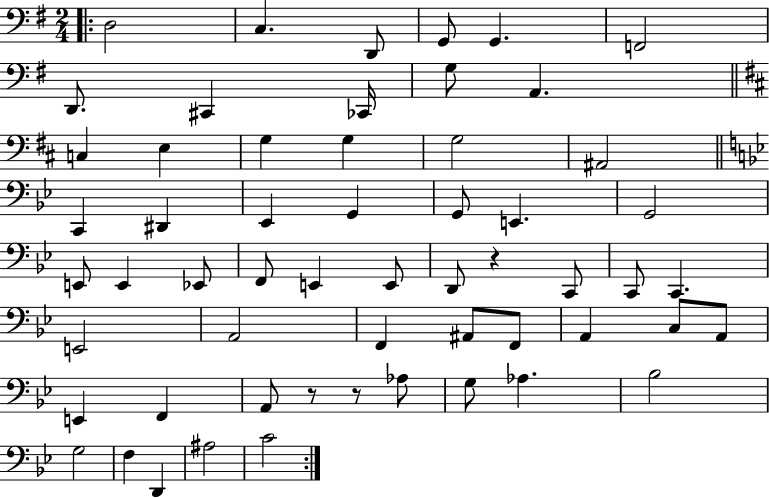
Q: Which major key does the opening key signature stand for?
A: G major